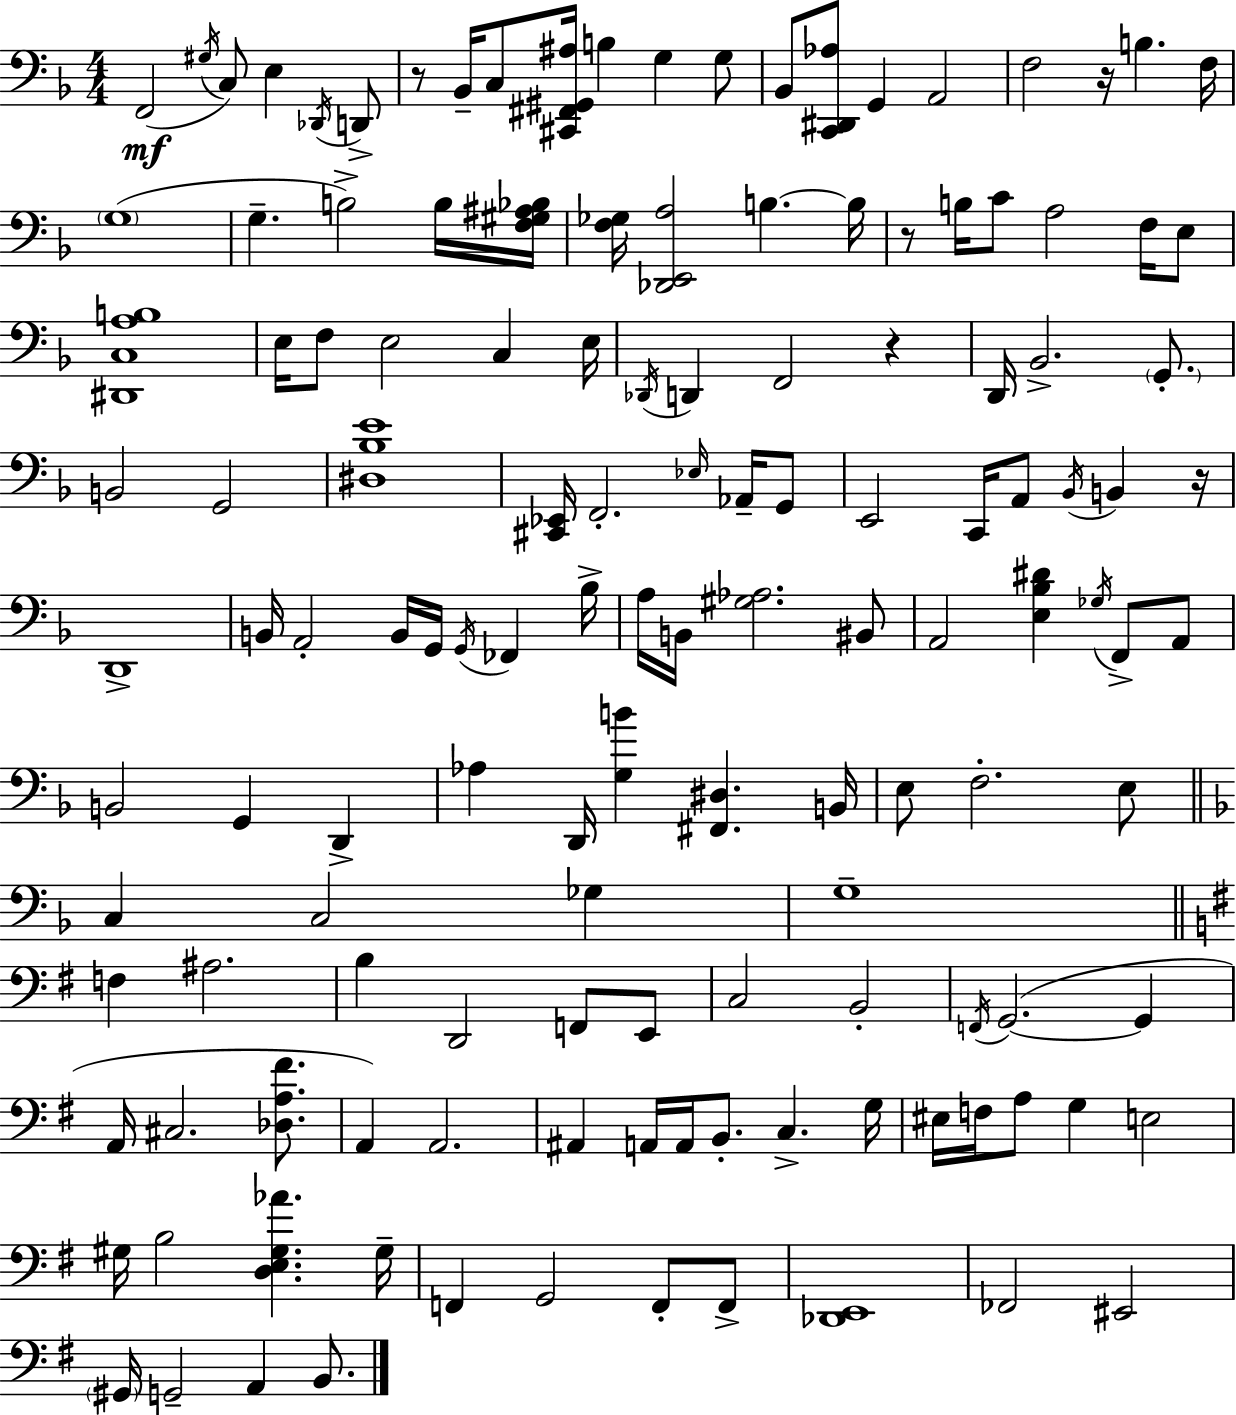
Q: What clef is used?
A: bass